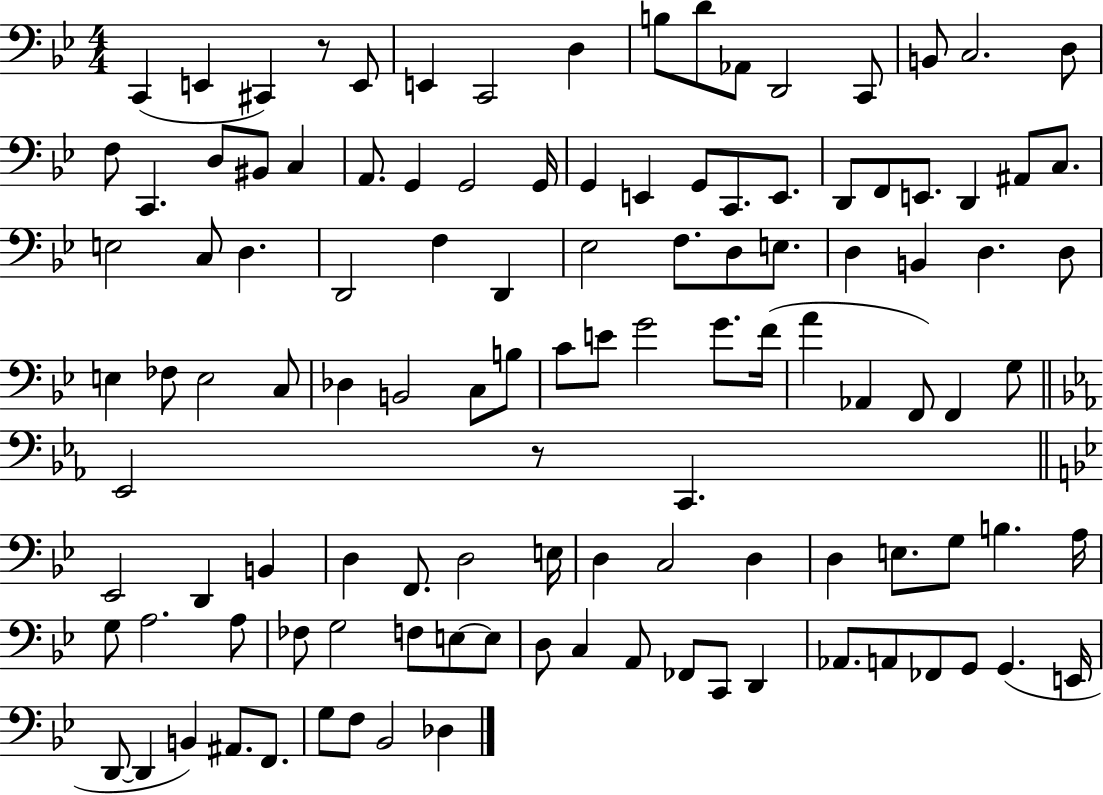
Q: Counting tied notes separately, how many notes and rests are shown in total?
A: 115